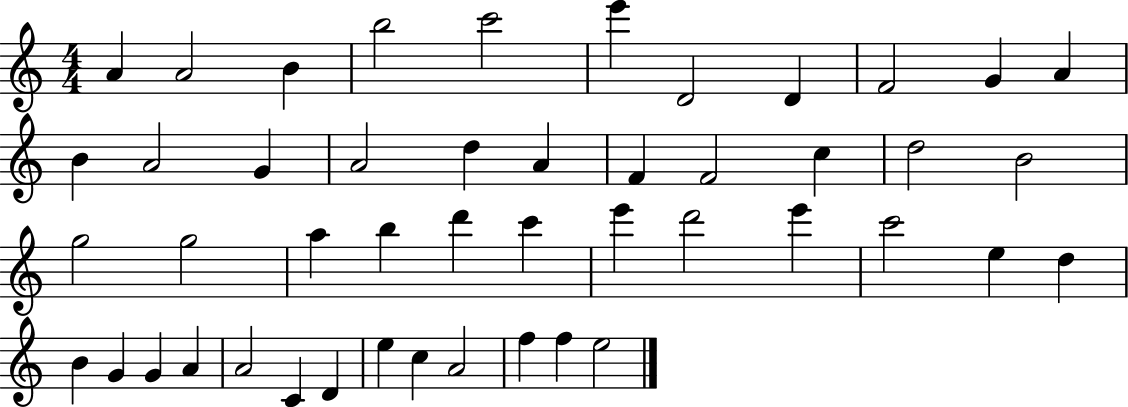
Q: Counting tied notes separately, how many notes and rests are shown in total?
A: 47